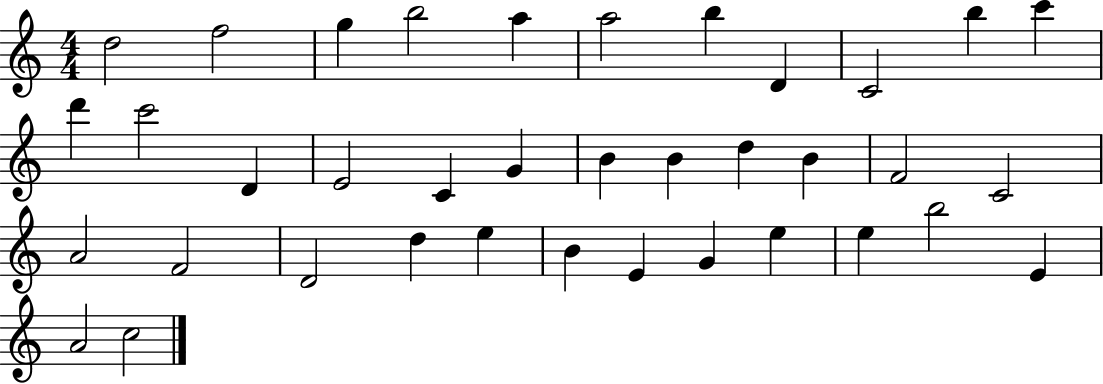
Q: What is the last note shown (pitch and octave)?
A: C5